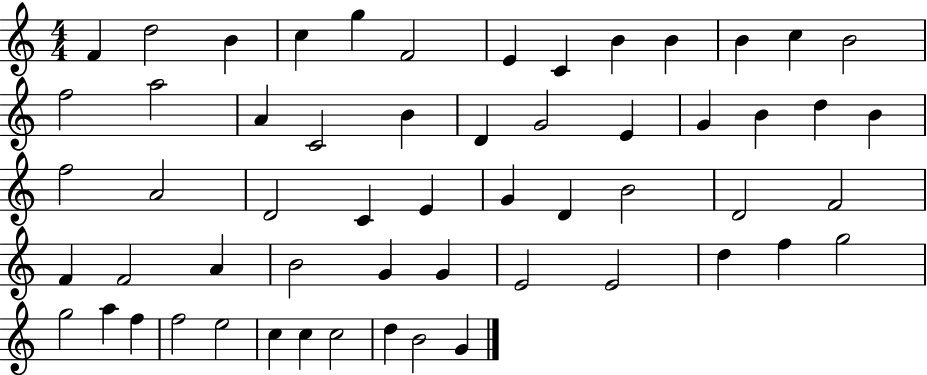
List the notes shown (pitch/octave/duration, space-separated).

F4/q D5/h B4/q C5/q G5/q F4/h E4/q C4/q B4/q B4/q B4/q C5/q B4/h F5/h A5/h A4/q C4/h B4/q D4/q G4/h E4/q G4/q B4/q D5/q B4/q F5/h A4/h D4/h C4/q E4/q G4/q D4/q B4/h D4/h F4/h F4/q F4/h A4/q B4/h G4/q G4/q E4/h E4/h D5/q F5/q G5/h G5/h A5/q F5/q F5/h E5/h C5/q C5/q C5/h D5/q B4/h G4/q